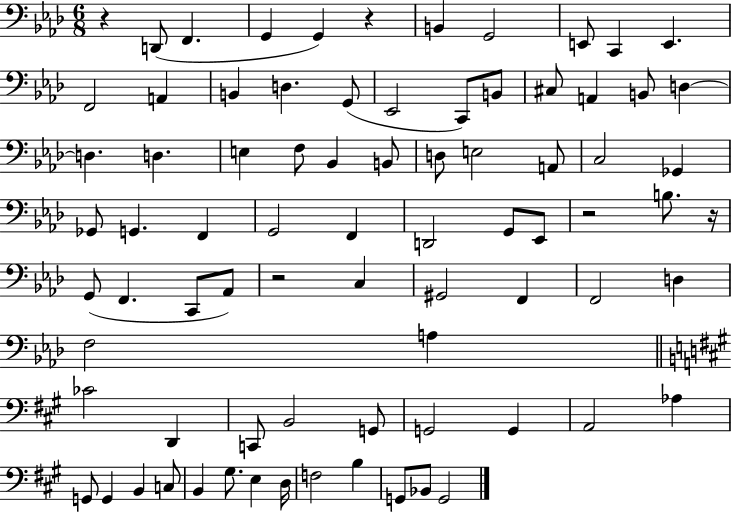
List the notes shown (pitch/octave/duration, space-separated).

R/q D2/e F2/q. G2/q G2/q R/q B2/q G2/h E2/e C2/q E2/q. F2/h A2/q B2/q D3/q. G2/e Eb2/h C2/e B2/e C#3/e A2/q B2/e D3/q D3/q. D3/q. E3/q F3/e Bb2/q B2/e D3/e E3/h A2/e C3/h Gb2/q Gb2/e G2/q. F2/q G2/h F2/q D2/h G2/e Eb2/e R/h B3/e. R/s G2/e F2/q. C2/e Ab2/e R/h C3/q G#2/h F2/q F2/h D3/q F3/h A3/q Cb4/h D2/q C2/e B2/h G2/e G2/h G2/q A2/h Ab3/q G2/e G2/q B2/q C3/e B2/q G#3/e. E3/q D3/s F3/h B3/q G2/e Bb2/e G2/h